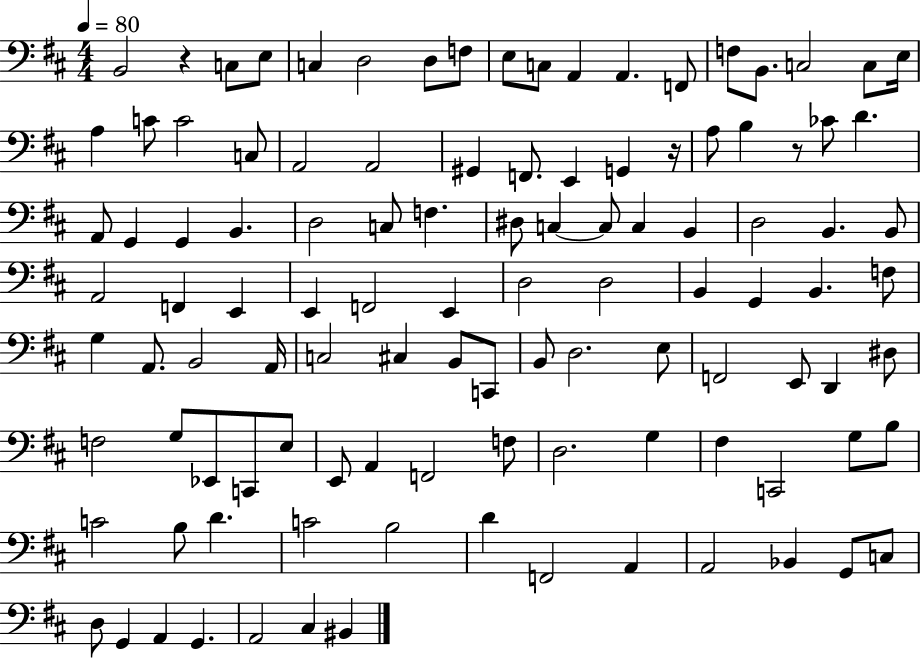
{
  \clef bass
  \numericTimeSignature
  \time 4/4
  \key d \major
  \tempo 4 = 80
  b,2 r4 c8 e8 | c4 d2 d8 f8 | e8 c8 a,4 a,4. f,8 | f8 b,8. c2 c8 e16 | \break a4 c'8 c'2 c8 | a,2 a,2 | gis,4 f,8. e,4 g,4 r16 | a8 b4 r8 ces'8 d'4. | \break a,8 g,4 g,4 b,4. | d2 c8 f4. | dis8 c4~ c8 c4 b,4 | d2 b,4. b,8 | \break a,2 f,4 e,4 | e,4 f,2 e,4 | d2 d2 | b,4 g,4 b,4. f8 | \break g4 a,8. b,2 a,16 | c2 cis4 b,8 c,8 | b,8 d2. e8 | f,2 e,8 d,4 dis8 | \break f2 g8 ees,8 c,8 e8 | e,8 a,4 f,2 f8 | d2. g4 | fis4 c,2 g8 b8 | \break c'2 b8 d'4. | c'2 b2 | d'4 f,2 a,4 | a,2 bes,4 g,8 c8 | \break d8 g,4 a,4 g,4. | a,2 cis4 bis,4 | \bar "|."
}